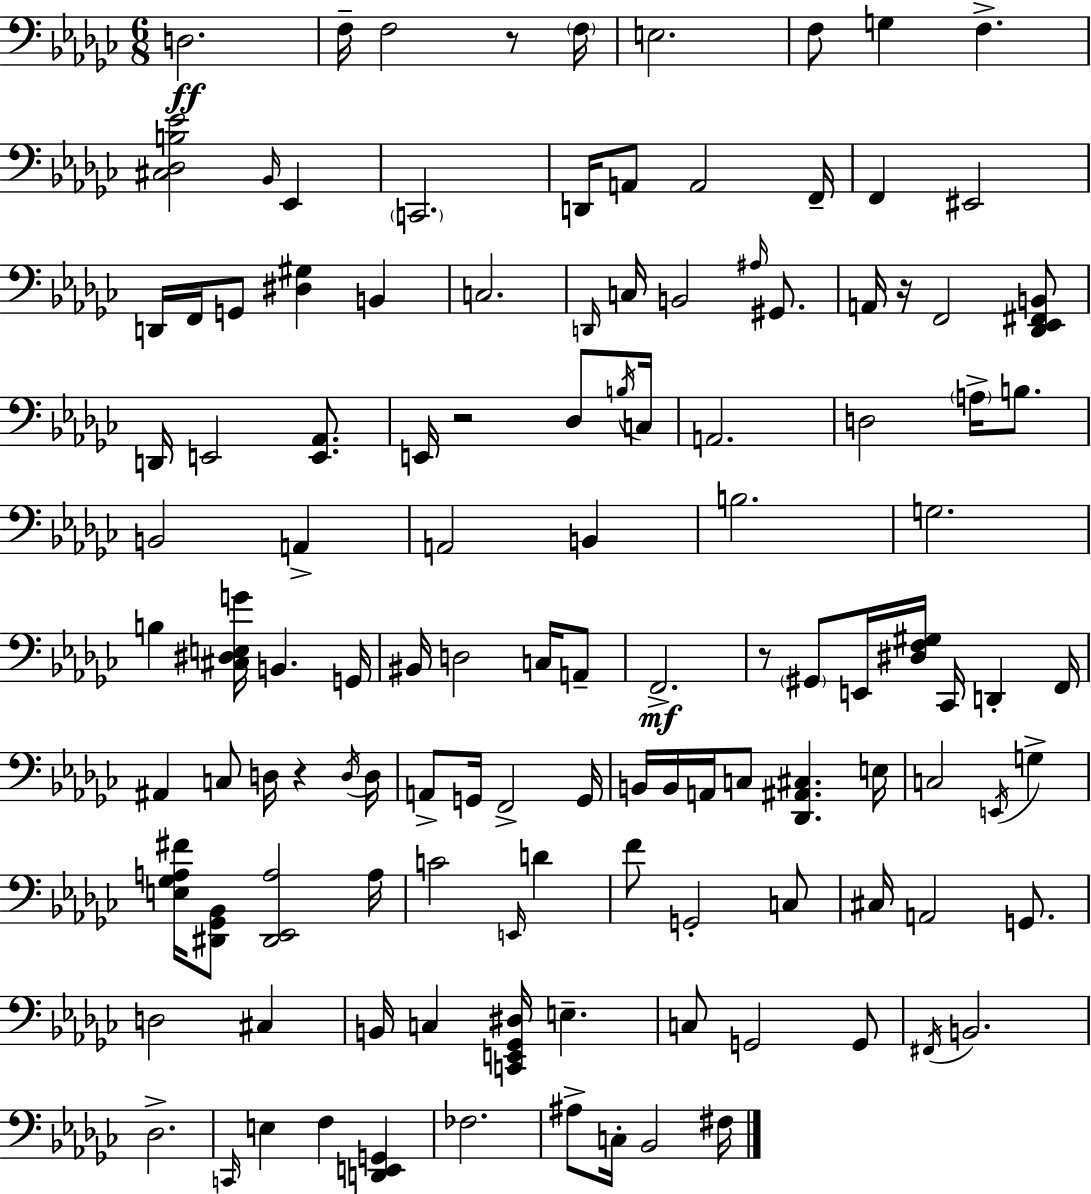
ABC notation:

X:1
T:
M:6/8
L:1/8
K:Ebm clef=bass
!ff!=D,6 | !tenuto!F,/2 F,4 z F,/2 | =E,6 | F, =G,2 !accent!F,3 |
[^C,D,=B,E]4 {_B,,/2} E,,2 | =C,,6 | =D,,/2 =A,, =A,,4 !tenuto!F,,/2 | F,,2 ^E,,4 |
=D,,/2 F,,/2 =G,, [^D,^G,]2 =B,,2 | =C,6 | {=D,,/2} =C,/2 =B,,4 {^A,/2} ^G,,3/2 | =A,,/2 z/2 F,,4 [D,,E,,^F,,=B,,] |
=D,,/2 =E,,4 [=E,,A,,]3/2 | =E,,/2 z4 D, {/=B,/2} =C,/2 | =A,,6 | =D,4 !accent!=A,/2 =B,3/2 |
=B,,4 !accent!=A,,2 | =A,,4 =B,,2 | =B,6 | =G,6 |
=B,2 [^C,^D,=E,=G]/2 =B,,3 =G,,/2 | ^B,,/2 =D,4 =C,/2 !tenuto!=A,, | !mf!!accent!F,,6 | z ^G,, =E,,/2 [^D,F,^G,]/2 C,,/2 .=D,,2 F,,/2 |
^A,,2 =C, =D,/2 z2 {/=D,/2} =D,/2 | !accent!=A,, =G,,/2 !accent!F,,4 =G,,/2 | =B,,/2 =B,,/2 =A,,/2 =C, [D,,^A,,^C,]3 =E,/2 | =C,4 {/=E,,/2} !accent!=G,2 |
[=E,G,=A,^F]/2 [^D,,G,,B,,] [^D,,_E,,=A,]4 =A,/2 | =C4 {=E,,/2} =D2 | F .=G,,4 =C, | ^C,/2 =A,,4 =G,,3/2 |
=D,4 ^C,2 | =B,,/2 =C,2 [=C,,=E,,G,,^D,]/2 !tenuto!=E,3 | =C, =G,,4 =G,, | {/^F,,/2} =B,,6 |
!accent!D,6 | {=C,,/2} =E,2 F,2 [=D,,=E,,=G,,]2 | _F,6 | !accent!^A, .=C,/2 B,,4 ^F,/2 |]